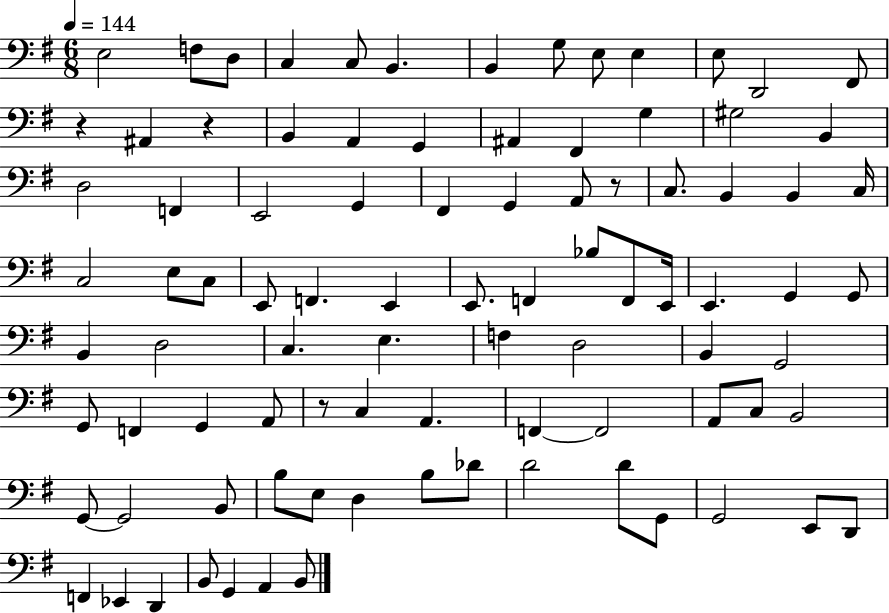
E3/h F3/e D3/e C3/q C3/e B2/q. B2/q G3/e E3/e E3/q E3/e D2/h F#2/e R/q A#2/q R/q B2/q A2/q G2/q A#2/q F#2/q G3/q G#3/h B2/q D3/h F2/q E2/h G2/q F#2/q G2/q A2/e R/e C3/e. B2/q B2/q C3/s C3/h E3/e C3/e E2/e F2/q. E2/q E2/e. F2/q Bb3/e F2/e E2/s E2/q. G2/q G2/e B2/q D3/h C3/q. E3/q. F3/q D3/h B2/q G2/h G2/e F2/q G2/q A2/e R/e C3/q A2/q. F2/q F2/h A2/e C3/e B2/h G2/e G2/h B2/e B3/e E3/e D3/q B3/e Db4/e D4/h D4/e G2/e G2/h E2/e D2/e F2/q Eb2/q D2/q B2/e G2/q A2/q B2/e